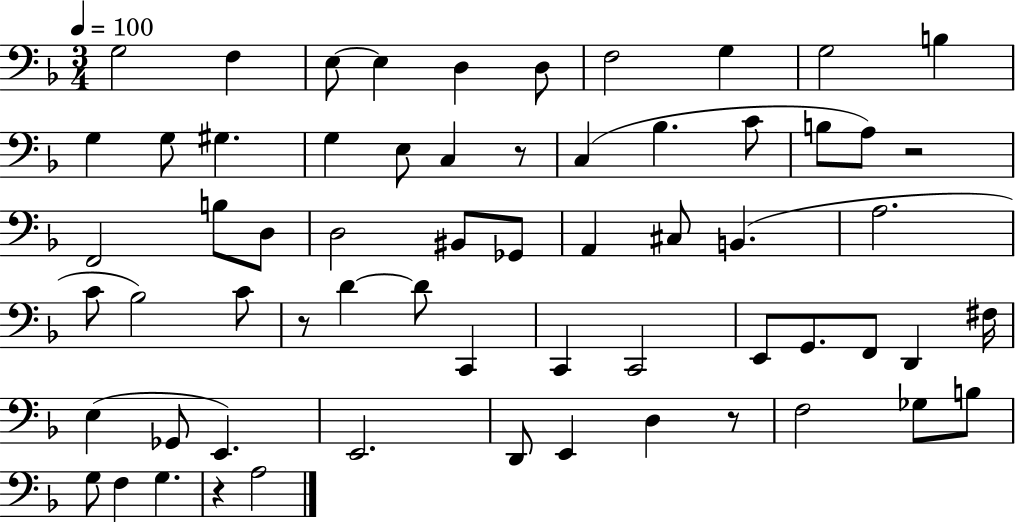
{
  \clef bass
  \numericTimeSignature
  \time 3/4
  \key f \major
  \tempo 4 = 100
  g2 f4 | e8~ e4 d4 d8 | f2 g4 | g2 b4 | \break g4 g8 gis4. | g4 e8 c4 r8 | c4( bes4. c'8 | b8 a8) r2 | \break f,2 b8 d8 | d2 bis,8 ges,8 | a,4 cis8 b,4.( | a2. | \break c'8 bes2) c'8 | r8 d'4~ d'8 c,4 | c,4 c,2 | e,8 g,8. f,8 d,4 fis16 | \break e4( ges,8 e,4.) | e,2. | d,8 e,4 d4 r8 | f2 ges8 b8 | \break g8 f4 g4. | r4 a2 | \bar "|."
}